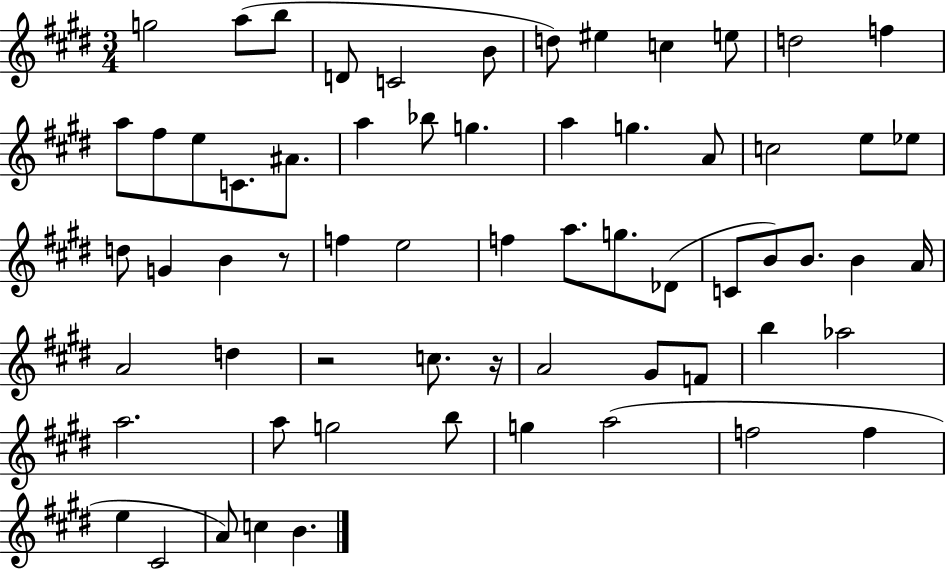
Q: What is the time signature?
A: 3/4